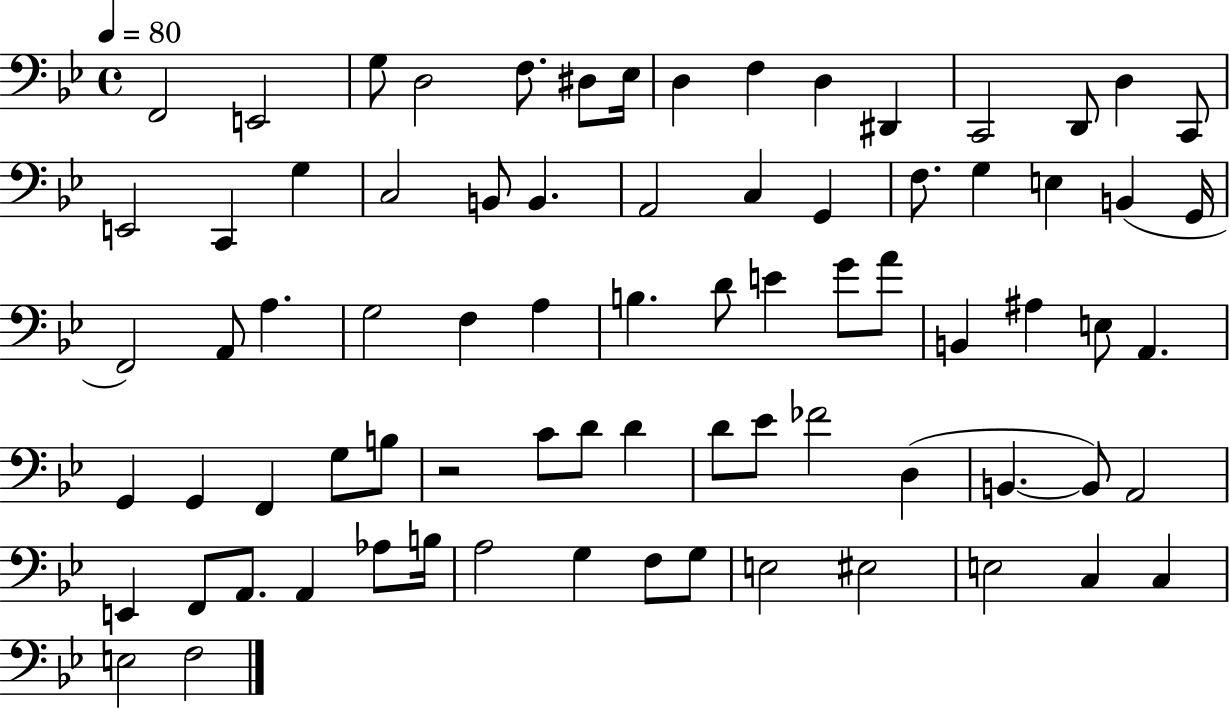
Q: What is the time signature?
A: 4/4